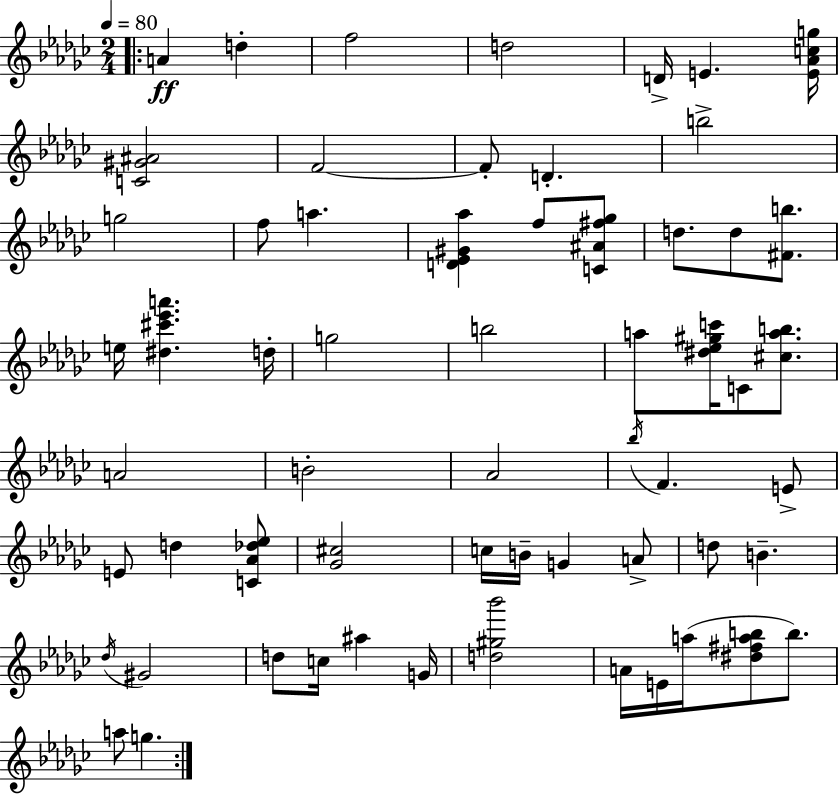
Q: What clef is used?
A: treble